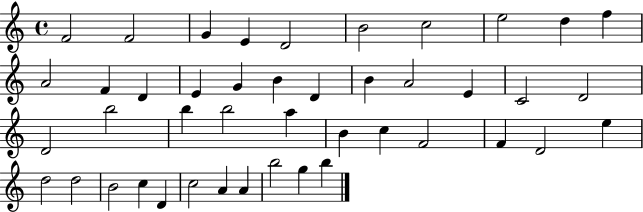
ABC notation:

X:1
T:
M:C
L:1/8
K:C
F4 F4 | G2 E2 D4 | B4 c4 | e4 d2 f2 |
A4 F2 D2 | E2 G2 B2 D2 | B2 A4 E2 | C4 D4 |
D4 b4 | b2 b4 a2 | B2 c2 F4 | F2 D4 e2 |
d4 d4 | B4 c2 D2 | c4 A2 A2 | b4 g2 b2 |]